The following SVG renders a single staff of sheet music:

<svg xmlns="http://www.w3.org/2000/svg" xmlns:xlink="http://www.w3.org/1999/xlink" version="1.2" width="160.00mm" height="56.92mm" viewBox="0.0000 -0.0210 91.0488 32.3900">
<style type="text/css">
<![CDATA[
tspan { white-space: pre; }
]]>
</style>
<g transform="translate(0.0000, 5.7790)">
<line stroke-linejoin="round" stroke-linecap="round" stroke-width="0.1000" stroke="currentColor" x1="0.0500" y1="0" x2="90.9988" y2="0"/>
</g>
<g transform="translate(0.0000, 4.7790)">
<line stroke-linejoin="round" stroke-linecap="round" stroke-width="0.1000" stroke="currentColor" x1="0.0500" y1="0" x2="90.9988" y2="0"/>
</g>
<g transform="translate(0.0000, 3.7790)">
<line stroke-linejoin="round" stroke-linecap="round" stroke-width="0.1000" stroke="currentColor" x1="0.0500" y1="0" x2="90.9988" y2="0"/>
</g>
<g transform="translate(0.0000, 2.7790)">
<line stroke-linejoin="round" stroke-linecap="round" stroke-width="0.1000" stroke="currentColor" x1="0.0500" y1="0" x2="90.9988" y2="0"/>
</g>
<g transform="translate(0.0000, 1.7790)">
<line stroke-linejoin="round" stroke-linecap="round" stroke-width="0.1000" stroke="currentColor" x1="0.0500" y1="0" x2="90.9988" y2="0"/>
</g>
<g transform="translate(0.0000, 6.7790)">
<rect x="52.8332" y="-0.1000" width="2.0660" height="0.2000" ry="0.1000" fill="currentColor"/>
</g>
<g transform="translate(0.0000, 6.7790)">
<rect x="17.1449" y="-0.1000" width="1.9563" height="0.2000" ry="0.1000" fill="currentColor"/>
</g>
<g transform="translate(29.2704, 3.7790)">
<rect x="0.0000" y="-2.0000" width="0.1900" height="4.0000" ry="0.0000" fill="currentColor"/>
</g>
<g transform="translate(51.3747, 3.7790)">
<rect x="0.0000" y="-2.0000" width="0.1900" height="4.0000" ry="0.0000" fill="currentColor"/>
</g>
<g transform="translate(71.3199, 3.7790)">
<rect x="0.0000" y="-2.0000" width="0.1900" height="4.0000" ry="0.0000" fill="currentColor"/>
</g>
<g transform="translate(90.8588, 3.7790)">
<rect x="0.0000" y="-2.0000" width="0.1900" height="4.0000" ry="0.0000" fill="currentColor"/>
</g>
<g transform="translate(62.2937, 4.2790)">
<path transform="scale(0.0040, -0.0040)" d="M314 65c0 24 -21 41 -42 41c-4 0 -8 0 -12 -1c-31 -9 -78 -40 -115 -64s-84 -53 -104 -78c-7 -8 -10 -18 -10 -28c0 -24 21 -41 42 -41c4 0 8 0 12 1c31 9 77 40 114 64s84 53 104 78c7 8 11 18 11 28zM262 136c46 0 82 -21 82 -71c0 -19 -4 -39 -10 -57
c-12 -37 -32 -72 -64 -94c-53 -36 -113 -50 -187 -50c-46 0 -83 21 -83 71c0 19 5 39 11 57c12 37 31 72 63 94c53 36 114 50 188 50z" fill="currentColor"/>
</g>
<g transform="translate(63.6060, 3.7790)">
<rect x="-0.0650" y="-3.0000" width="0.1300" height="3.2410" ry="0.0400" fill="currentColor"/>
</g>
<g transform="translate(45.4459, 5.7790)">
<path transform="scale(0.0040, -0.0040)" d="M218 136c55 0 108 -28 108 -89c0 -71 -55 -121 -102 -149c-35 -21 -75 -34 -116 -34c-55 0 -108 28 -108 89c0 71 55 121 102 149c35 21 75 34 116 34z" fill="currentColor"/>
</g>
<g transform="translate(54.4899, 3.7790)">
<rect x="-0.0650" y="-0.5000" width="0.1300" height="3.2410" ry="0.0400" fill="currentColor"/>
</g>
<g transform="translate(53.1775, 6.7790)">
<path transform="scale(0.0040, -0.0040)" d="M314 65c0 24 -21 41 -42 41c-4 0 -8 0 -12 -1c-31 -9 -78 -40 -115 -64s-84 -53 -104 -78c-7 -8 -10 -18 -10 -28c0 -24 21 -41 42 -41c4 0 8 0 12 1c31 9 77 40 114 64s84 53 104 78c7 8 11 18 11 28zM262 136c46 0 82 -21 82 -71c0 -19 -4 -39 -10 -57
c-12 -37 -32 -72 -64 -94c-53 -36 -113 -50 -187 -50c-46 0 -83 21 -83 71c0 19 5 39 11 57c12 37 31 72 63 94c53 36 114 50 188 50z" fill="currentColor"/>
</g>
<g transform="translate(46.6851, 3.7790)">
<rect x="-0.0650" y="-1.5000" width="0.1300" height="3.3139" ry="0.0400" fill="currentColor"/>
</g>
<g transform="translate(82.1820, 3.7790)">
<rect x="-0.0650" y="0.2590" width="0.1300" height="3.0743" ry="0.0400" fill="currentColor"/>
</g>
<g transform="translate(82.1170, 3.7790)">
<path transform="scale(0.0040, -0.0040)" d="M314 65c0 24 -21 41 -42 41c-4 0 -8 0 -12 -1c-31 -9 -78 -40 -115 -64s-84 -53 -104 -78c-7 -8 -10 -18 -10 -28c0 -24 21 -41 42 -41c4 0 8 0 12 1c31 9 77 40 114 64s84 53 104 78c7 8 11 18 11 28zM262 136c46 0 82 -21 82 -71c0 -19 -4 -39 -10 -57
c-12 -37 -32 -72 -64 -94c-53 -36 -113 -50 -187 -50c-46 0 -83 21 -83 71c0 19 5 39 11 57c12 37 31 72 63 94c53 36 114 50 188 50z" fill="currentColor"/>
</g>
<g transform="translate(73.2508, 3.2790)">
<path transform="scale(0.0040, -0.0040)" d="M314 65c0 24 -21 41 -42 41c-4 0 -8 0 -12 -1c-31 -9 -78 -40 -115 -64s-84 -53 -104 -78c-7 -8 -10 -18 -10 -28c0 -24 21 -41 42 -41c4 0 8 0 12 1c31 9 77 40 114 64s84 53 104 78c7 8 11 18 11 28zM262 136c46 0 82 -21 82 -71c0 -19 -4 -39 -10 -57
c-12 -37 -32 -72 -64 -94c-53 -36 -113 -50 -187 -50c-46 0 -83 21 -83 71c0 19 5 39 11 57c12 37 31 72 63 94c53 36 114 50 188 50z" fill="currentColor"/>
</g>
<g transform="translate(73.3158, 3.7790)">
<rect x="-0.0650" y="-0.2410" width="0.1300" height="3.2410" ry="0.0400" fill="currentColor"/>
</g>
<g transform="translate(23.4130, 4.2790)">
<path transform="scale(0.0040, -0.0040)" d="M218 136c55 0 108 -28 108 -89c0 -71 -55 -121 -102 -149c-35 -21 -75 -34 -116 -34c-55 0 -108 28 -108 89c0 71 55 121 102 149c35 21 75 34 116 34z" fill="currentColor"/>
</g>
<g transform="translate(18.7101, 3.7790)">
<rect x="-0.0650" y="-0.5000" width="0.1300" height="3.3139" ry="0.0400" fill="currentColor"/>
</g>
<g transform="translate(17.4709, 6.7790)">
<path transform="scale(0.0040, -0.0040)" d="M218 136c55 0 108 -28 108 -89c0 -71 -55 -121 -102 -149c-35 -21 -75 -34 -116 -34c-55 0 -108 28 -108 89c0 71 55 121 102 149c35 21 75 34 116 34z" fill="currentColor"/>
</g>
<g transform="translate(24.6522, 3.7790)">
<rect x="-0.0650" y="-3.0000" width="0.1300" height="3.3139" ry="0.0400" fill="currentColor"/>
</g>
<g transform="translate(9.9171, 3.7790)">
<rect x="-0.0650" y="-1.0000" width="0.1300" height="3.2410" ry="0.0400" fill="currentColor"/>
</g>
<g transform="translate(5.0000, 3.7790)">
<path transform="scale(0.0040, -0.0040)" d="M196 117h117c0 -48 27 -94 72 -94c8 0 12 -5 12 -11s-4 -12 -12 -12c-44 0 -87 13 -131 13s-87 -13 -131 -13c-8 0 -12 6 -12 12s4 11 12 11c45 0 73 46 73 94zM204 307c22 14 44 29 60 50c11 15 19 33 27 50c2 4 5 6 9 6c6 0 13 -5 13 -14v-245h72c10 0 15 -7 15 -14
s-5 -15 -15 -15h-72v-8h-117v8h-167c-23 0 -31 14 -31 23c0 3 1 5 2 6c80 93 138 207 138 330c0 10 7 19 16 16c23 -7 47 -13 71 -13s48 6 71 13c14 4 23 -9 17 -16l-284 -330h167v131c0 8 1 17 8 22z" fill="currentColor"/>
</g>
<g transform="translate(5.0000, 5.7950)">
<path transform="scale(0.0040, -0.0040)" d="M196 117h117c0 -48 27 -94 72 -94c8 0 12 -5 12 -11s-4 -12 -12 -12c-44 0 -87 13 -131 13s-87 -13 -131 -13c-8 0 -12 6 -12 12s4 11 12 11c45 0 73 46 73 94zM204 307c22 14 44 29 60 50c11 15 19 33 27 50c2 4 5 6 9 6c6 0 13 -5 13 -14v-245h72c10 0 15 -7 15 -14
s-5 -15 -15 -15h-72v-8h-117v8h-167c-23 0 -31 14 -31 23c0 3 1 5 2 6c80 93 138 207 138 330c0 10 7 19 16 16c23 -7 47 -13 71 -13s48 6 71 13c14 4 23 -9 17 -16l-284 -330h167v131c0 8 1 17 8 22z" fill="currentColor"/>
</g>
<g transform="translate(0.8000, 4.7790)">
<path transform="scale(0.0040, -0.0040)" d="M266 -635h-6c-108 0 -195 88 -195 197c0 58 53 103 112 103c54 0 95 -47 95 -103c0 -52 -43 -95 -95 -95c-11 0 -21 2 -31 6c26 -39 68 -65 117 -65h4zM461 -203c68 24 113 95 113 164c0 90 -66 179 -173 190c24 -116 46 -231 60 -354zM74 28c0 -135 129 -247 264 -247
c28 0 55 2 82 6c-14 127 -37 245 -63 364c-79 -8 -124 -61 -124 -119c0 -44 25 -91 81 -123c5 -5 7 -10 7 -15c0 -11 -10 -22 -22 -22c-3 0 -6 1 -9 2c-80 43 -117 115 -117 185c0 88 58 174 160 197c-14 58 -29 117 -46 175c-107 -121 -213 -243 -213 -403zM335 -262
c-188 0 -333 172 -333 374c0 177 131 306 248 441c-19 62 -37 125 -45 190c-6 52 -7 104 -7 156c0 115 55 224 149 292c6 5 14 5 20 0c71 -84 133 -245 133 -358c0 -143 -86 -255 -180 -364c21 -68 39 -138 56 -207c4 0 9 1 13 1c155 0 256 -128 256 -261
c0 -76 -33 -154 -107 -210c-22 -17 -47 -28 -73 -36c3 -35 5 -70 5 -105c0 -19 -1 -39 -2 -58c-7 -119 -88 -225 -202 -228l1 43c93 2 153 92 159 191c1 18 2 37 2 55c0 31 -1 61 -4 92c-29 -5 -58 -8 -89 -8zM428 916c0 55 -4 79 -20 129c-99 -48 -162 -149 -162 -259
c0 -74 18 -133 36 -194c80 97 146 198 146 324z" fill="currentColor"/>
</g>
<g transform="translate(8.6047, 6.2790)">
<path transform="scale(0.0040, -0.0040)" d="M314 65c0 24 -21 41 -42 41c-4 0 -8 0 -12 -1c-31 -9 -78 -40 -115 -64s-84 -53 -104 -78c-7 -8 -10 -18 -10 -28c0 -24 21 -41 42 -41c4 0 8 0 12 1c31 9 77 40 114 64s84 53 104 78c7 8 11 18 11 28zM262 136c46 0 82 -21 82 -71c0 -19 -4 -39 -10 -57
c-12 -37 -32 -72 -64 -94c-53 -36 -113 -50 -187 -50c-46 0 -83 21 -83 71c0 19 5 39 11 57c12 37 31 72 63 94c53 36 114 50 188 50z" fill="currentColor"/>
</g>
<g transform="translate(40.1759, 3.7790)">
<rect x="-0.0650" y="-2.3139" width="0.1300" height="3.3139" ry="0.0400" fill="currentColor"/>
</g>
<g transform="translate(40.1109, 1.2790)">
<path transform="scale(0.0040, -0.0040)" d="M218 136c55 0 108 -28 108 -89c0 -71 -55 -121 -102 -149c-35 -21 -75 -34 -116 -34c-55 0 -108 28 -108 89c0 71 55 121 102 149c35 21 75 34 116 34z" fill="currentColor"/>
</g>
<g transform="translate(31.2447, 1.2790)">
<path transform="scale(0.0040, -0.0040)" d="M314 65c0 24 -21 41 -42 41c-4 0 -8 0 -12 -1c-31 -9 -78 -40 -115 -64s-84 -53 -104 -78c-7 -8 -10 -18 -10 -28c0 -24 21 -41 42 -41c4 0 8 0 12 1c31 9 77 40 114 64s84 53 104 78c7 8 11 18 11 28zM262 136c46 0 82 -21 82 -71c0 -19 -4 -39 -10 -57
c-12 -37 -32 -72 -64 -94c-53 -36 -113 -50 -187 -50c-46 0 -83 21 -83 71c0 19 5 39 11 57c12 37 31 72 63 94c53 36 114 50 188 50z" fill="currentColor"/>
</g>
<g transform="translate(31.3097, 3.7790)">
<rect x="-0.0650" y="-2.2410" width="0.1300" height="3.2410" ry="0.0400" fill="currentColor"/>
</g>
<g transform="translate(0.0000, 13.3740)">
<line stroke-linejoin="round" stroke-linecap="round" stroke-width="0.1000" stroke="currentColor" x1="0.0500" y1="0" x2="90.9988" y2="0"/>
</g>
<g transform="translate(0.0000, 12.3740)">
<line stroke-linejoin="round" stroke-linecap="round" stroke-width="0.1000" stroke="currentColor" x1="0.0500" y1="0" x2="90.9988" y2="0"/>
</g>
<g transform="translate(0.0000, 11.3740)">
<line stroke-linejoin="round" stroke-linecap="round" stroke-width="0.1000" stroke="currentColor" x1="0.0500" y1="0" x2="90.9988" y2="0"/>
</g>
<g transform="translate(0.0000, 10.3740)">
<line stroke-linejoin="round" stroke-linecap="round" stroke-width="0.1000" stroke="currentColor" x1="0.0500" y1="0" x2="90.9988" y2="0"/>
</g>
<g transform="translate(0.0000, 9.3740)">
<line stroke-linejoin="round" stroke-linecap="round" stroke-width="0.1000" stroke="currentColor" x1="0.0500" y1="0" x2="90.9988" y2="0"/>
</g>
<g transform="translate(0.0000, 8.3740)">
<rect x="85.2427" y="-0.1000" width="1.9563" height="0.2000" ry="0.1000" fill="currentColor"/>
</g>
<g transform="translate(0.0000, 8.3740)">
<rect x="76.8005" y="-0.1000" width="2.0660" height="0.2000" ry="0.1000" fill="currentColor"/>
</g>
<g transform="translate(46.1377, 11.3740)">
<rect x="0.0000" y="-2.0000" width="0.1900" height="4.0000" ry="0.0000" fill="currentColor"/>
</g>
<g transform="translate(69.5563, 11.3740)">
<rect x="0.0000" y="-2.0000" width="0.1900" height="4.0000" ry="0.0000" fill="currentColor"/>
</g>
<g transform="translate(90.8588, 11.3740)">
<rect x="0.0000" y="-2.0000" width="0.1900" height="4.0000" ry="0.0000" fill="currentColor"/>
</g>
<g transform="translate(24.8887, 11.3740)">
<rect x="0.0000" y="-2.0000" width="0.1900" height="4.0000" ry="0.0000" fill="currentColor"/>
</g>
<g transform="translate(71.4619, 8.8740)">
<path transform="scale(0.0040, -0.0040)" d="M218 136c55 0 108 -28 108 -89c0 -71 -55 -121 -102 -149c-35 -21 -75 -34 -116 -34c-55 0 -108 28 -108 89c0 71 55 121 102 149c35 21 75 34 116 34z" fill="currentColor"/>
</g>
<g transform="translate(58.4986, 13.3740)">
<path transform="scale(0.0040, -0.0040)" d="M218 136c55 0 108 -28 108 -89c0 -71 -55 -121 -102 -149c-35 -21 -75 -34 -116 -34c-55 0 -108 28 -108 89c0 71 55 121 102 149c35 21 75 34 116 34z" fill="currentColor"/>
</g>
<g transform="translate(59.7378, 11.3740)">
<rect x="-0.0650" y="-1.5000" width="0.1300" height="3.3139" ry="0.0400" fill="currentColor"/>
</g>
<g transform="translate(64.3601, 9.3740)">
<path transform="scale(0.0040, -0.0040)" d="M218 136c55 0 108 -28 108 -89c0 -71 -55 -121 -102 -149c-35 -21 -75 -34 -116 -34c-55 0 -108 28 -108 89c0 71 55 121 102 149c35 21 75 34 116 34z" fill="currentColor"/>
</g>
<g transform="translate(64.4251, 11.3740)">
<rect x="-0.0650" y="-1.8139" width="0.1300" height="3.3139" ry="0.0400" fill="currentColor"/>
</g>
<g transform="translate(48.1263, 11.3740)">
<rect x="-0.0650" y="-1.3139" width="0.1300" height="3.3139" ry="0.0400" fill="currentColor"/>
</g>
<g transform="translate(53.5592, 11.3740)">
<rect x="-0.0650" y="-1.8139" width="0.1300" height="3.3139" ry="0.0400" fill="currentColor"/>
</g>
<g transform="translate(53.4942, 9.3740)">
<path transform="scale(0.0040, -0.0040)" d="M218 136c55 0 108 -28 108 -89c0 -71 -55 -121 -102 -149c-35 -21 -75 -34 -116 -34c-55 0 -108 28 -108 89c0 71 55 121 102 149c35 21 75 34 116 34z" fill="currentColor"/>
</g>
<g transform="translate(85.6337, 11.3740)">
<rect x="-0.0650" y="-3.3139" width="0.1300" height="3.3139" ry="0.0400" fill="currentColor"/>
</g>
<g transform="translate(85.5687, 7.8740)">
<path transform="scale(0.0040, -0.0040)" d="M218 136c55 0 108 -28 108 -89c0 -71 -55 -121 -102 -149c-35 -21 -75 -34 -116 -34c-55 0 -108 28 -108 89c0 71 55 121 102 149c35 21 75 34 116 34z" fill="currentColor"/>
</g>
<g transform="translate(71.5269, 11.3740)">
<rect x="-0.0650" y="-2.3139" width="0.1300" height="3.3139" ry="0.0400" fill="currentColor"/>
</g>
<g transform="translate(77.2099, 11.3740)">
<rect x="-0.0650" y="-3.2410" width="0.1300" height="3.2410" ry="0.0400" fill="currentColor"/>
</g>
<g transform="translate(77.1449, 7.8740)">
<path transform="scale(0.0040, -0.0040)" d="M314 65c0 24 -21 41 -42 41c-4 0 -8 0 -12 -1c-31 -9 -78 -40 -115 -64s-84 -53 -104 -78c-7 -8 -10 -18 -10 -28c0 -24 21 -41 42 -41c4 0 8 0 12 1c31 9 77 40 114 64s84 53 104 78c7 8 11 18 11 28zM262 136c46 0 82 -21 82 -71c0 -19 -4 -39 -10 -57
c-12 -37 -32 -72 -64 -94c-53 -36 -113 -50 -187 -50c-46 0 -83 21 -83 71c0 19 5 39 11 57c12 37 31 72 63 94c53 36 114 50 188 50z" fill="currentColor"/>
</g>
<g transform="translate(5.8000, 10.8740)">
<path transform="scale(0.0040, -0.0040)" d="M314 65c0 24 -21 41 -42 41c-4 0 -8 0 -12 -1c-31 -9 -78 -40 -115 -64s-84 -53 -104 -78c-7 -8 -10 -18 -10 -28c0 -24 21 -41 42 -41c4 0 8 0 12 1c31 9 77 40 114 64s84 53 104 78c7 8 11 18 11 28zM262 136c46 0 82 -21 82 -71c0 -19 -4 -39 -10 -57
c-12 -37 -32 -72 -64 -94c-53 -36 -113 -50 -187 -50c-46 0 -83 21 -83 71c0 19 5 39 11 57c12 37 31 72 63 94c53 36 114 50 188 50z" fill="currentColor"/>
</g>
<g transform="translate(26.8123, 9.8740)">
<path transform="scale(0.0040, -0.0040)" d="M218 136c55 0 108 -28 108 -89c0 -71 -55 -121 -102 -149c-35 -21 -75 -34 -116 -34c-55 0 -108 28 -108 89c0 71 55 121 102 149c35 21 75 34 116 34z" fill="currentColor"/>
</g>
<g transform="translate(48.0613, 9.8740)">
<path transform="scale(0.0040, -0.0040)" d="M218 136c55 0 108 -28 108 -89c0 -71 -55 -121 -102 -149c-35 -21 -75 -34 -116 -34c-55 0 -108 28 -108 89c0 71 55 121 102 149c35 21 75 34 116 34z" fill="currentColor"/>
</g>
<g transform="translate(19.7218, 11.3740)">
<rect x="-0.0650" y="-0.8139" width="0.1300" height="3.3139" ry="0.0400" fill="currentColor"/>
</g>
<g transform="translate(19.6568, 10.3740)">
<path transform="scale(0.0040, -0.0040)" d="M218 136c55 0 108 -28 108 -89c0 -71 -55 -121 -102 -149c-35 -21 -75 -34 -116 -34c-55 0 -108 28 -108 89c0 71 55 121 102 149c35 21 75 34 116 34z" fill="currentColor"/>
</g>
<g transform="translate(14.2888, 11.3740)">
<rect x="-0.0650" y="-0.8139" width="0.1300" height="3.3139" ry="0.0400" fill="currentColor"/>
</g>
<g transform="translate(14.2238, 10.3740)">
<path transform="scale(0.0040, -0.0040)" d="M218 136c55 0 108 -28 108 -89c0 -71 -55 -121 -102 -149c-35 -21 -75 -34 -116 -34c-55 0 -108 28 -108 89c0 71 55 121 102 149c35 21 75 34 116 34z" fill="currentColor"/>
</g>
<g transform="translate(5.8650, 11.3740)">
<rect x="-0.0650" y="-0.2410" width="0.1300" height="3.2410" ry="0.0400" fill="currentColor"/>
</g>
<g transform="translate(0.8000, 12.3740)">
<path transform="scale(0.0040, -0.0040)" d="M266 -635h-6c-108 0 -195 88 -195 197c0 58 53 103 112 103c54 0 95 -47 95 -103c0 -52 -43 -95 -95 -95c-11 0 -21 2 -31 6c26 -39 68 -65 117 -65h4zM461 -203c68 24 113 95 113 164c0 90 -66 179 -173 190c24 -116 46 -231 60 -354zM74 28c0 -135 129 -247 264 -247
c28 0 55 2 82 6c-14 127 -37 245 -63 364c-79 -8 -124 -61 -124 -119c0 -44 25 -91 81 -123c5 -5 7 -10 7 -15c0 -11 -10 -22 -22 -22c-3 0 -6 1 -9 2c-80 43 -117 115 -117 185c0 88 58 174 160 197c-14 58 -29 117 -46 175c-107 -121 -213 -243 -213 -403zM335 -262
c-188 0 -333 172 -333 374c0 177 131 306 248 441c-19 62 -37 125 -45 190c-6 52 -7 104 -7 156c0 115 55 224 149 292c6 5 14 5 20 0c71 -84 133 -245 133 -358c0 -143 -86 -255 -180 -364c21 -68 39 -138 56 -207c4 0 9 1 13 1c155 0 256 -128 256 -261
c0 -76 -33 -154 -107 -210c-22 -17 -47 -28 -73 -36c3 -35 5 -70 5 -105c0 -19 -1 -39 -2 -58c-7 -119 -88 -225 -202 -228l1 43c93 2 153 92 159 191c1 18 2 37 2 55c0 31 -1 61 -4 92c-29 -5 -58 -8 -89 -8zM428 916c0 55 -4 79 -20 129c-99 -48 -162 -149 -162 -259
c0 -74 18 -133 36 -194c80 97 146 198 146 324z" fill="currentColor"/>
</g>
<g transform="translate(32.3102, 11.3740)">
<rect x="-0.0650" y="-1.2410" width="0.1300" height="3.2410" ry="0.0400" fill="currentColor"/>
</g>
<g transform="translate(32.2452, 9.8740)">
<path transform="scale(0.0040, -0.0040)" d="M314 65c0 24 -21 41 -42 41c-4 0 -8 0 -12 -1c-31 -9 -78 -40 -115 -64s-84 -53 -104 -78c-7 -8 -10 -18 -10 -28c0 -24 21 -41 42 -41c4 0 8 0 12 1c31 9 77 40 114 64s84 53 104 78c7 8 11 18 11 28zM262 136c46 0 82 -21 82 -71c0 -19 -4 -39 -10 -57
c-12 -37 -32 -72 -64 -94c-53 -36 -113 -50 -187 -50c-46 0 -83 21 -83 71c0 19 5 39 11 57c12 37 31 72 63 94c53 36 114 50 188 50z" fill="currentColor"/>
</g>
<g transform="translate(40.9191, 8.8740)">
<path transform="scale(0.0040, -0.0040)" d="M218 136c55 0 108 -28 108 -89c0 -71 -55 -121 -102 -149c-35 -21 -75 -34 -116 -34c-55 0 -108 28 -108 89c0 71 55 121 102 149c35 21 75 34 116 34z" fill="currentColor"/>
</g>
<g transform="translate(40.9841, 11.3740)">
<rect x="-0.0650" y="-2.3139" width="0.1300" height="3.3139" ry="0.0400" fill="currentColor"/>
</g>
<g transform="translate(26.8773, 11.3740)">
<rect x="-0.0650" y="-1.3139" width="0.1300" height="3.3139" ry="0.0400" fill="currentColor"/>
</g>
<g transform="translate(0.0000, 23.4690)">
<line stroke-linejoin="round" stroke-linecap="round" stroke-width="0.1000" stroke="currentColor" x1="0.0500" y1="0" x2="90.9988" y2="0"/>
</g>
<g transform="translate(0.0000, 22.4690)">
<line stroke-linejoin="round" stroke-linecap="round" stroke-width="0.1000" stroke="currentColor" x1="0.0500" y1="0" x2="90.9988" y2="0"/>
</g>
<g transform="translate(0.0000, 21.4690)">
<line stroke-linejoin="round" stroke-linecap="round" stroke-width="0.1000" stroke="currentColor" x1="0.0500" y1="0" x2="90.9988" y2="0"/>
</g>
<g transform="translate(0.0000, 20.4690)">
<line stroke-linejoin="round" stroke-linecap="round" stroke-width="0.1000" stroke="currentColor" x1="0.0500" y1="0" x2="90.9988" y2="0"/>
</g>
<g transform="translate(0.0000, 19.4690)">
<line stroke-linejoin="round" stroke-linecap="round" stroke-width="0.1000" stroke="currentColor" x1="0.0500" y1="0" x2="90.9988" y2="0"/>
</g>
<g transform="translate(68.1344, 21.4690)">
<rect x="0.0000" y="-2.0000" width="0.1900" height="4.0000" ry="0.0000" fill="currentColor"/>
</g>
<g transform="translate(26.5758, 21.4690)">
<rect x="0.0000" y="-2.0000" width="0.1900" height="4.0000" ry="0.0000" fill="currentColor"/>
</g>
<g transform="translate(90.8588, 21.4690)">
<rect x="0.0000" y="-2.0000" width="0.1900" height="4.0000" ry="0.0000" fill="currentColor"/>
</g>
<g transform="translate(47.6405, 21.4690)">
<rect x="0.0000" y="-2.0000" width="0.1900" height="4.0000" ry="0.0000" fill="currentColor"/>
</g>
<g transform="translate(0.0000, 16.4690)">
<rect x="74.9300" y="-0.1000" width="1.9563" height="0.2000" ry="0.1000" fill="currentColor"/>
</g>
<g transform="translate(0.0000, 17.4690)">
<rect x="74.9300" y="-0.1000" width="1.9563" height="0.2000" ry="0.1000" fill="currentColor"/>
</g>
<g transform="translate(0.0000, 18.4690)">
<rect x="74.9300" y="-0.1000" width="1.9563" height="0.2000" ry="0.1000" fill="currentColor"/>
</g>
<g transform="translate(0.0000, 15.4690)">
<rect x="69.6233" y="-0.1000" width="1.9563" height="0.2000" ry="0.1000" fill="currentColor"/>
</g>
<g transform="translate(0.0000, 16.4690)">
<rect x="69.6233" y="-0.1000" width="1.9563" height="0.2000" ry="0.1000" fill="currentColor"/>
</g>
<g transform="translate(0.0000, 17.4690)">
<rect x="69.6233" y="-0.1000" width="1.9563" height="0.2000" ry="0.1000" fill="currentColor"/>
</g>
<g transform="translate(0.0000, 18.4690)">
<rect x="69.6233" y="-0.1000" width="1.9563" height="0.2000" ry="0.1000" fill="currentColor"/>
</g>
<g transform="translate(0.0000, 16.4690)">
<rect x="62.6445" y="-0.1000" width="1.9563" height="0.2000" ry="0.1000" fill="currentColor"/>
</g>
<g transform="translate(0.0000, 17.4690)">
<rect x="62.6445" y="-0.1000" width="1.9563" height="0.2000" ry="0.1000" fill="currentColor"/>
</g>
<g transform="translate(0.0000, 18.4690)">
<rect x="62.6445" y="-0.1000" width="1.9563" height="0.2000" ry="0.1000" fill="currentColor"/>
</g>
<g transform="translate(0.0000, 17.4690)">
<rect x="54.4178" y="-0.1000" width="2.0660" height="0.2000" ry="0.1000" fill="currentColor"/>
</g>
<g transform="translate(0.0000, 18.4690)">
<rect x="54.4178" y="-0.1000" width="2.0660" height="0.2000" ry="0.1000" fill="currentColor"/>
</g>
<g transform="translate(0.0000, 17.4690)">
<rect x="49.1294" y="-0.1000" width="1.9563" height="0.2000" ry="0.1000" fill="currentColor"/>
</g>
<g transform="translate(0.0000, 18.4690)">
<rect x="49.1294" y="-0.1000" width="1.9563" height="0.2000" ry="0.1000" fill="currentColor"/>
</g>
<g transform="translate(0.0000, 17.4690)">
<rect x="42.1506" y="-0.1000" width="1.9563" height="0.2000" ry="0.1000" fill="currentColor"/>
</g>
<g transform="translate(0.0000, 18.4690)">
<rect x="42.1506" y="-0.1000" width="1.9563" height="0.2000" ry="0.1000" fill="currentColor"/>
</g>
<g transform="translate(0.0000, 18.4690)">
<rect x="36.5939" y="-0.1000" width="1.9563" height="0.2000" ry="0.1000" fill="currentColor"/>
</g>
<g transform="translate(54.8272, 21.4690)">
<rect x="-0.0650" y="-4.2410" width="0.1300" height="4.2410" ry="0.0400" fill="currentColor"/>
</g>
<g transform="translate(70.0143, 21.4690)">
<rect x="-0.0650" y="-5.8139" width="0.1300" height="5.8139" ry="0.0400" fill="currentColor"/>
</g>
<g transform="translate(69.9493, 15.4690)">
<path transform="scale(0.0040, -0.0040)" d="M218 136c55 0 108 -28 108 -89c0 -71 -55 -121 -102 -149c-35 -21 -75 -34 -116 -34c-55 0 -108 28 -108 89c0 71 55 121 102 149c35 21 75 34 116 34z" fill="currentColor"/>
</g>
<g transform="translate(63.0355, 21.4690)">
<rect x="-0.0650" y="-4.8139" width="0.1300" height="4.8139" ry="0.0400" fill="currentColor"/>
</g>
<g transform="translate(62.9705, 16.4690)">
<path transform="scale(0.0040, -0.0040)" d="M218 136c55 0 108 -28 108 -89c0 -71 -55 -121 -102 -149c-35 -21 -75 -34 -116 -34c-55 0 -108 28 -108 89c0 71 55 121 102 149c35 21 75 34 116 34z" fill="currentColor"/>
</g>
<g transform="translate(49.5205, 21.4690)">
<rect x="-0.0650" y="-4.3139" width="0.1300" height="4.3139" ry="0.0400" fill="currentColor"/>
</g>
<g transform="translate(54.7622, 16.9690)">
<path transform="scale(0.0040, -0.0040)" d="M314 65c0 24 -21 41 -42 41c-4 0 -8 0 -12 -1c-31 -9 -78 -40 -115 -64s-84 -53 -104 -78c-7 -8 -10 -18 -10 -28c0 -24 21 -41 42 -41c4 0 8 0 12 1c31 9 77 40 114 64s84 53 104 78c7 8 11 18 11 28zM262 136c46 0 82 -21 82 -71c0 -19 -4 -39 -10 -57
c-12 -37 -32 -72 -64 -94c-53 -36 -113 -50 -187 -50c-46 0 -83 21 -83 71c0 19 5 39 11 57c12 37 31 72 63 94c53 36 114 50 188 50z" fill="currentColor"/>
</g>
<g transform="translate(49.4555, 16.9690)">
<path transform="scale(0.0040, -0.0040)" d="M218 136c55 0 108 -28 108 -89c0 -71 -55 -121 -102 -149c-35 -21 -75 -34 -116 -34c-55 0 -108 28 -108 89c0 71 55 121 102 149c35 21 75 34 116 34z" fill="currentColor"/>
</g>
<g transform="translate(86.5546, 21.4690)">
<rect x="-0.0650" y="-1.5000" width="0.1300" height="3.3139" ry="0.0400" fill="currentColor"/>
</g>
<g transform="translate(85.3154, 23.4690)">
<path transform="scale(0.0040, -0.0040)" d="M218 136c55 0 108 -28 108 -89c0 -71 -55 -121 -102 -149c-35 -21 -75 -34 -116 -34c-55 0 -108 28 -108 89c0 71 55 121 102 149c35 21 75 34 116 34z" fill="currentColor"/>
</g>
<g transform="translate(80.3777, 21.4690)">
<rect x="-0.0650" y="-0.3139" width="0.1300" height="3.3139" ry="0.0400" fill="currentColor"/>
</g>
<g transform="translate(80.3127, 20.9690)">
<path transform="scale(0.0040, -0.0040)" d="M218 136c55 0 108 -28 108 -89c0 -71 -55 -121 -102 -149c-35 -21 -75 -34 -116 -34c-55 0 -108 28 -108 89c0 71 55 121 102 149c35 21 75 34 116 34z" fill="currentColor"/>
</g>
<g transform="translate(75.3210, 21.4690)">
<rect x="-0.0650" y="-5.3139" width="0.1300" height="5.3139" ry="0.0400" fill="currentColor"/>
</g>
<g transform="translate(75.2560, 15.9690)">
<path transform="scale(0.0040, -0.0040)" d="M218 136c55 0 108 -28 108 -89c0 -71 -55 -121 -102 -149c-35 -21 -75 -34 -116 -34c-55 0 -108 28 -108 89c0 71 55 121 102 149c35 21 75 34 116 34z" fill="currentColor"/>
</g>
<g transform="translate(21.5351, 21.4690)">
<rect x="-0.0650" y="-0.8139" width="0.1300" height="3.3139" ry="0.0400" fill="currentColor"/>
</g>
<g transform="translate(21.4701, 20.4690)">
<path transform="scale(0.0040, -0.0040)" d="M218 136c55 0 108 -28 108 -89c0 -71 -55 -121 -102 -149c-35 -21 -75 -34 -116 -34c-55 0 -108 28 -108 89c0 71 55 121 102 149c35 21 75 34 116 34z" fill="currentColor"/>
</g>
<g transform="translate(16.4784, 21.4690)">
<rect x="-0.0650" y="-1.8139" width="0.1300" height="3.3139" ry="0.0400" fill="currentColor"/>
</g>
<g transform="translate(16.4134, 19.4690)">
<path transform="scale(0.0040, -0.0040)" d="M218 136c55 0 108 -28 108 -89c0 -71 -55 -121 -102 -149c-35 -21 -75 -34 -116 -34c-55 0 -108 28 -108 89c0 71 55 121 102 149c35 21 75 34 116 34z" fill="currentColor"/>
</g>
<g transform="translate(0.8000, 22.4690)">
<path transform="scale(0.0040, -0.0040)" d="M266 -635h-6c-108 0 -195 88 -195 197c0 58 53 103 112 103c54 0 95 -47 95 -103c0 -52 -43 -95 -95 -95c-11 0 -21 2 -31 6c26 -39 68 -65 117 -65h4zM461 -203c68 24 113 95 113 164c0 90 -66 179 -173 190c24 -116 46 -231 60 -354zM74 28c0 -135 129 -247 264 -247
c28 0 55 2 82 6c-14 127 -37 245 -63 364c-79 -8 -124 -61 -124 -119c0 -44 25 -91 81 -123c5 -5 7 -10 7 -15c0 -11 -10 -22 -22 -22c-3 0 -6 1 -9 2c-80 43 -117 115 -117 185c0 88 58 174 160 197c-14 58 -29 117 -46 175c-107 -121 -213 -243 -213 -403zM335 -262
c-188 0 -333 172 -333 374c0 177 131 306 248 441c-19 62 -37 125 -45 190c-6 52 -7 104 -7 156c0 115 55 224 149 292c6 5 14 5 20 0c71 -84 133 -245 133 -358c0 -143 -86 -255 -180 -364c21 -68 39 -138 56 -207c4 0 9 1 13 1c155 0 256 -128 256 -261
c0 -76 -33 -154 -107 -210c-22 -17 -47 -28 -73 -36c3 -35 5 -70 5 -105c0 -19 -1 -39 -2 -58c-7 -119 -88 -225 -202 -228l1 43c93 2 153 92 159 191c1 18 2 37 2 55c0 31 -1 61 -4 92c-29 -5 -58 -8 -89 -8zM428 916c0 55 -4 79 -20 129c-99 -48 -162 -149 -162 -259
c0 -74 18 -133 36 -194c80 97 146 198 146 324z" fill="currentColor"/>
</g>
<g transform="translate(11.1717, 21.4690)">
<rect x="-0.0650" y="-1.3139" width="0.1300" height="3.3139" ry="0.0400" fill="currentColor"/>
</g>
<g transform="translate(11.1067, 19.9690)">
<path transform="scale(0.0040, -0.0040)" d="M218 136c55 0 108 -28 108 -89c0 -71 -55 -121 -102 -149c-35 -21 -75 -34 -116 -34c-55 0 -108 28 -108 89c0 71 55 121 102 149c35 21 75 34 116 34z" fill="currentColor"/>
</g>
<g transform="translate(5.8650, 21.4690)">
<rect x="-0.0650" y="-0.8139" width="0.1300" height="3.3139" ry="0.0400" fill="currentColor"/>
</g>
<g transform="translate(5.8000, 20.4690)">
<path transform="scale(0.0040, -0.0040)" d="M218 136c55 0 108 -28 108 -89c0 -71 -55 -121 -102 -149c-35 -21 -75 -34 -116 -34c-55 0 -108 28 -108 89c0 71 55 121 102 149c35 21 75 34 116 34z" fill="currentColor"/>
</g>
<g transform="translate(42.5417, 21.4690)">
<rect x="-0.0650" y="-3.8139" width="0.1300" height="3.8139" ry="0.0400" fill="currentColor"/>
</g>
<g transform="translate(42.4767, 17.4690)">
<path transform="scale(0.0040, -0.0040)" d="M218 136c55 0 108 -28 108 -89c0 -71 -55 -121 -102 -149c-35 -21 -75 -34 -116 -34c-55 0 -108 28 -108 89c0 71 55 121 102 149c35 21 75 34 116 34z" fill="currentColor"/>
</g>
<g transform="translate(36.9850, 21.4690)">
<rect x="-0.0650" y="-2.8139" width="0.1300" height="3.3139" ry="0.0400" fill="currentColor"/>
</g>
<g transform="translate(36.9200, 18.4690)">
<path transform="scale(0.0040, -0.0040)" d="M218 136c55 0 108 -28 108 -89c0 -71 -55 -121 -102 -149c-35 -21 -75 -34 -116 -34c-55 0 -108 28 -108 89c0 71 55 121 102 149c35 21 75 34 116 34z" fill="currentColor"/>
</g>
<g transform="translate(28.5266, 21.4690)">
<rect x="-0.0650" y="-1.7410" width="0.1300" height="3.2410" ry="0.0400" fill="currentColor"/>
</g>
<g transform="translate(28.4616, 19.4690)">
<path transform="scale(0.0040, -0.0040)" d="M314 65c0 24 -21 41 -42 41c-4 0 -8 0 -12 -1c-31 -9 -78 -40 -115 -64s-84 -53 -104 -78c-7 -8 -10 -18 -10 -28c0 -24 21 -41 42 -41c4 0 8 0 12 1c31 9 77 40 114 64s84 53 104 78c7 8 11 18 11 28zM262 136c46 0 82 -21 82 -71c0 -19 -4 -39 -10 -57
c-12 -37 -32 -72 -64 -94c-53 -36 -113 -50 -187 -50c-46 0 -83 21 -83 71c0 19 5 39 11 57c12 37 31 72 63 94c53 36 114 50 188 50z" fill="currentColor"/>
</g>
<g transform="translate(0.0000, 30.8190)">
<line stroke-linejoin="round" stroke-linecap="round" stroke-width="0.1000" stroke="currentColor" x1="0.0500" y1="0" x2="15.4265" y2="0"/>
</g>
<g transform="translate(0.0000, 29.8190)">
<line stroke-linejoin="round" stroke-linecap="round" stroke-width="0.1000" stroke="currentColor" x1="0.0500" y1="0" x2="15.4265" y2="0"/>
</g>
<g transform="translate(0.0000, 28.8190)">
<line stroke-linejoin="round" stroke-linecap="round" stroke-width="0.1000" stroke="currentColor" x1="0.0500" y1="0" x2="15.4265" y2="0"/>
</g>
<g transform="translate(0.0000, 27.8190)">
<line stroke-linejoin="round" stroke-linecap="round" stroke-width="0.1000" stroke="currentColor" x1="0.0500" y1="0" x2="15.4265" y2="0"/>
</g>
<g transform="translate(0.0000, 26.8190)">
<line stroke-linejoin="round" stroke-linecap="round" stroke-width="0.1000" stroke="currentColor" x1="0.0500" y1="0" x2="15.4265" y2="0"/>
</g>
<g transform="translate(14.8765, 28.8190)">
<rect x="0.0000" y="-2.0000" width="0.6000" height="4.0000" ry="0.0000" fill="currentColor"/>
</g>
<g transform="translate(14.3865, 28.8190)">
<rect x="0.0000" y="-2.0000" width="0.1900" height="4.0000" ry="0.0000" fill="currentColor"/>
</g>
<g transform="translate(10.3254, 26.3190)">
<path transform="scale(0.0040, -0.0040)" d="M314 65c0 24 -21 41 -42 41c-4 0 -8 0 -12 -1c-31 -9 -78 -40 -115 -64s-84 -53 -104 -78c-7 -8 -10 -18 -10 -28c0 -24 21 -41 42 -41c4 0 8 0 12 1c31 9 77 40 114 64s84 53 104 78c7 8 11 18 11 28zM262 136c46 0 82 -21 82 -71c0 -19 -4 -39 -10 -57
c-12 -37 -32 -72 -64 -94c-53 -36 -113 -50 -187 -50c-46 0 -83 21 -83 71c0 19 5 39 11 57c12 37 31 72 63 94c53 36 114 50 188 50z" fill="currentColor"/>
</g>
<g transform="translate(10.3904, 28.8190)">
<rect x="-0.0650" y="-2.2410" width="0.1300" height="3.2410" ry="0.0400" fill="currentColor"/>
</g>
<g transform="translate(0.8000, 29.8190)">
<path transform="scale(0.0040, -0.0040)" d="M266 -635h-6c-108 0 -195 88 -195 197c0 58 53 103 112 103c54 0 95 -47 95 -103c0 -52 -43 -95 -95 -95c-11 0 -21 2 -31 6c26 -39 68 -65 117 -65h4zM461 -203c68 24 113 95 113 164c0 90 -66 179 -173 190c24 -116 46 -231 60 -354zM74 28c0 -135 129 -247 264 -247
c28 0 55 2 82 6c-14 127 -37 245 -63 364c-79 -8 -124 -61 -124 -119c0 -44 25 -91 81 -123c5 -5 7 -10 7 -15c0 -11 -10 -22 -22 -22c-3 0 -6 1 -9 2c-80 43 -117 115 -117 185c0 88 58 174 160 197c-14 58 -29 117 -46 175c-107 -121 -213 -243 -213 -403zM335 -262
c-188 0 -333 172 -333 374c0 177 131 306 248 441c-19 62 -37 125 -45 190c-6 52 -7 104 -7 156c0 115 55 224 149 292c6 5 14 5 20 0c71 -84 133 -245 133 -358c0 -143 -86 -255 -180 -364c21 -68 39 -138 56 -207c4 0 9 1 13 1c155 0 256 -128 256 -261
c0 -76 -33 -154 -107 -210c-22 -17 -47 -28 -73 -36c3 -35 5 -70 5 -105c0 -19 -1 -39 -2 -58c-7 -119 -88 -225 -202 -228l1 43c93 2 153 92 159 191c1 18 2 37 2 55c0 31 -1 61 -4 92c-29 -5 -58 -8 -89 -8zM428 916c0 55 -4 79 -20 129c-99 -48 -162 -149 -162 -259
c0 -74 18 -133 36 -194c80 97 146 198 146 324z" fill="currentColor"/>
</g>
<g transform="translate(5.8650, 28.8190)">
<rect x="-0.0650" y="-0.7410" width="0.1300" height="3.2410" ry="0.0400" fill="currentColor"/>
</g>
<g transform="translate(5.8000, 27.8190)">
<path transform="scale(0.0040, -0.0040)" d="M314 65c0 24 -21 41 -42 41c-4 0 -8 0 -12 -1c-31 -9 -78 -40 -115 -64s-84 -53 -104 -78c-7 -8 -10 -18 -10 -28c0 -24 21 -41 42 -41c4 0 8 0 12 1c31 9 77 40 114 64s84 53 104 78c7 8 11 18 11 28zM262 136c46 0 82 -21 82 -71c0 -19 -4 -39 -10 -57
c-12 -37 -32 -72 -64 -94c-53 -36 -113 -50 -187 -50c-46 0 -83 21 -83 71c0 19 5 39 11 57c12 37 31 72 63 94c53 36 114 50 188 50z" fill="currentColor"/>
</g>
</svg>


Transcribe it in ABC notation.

X:1
T:
M:4/4
L:1/8
K:C
D4 C2 A2 | g4 g2 E2 | C4 A4 | c4 B4 |
c4 d2 d2 | e2 e4 g2 | e2 f2 E2 f2 | g2 b4 b2 |
d2 e2 f2 d2 | f4 a2 c'2 | d'2 d'4 e'2 | g'2 f'2 c2 E2 |
d4 g4 |]